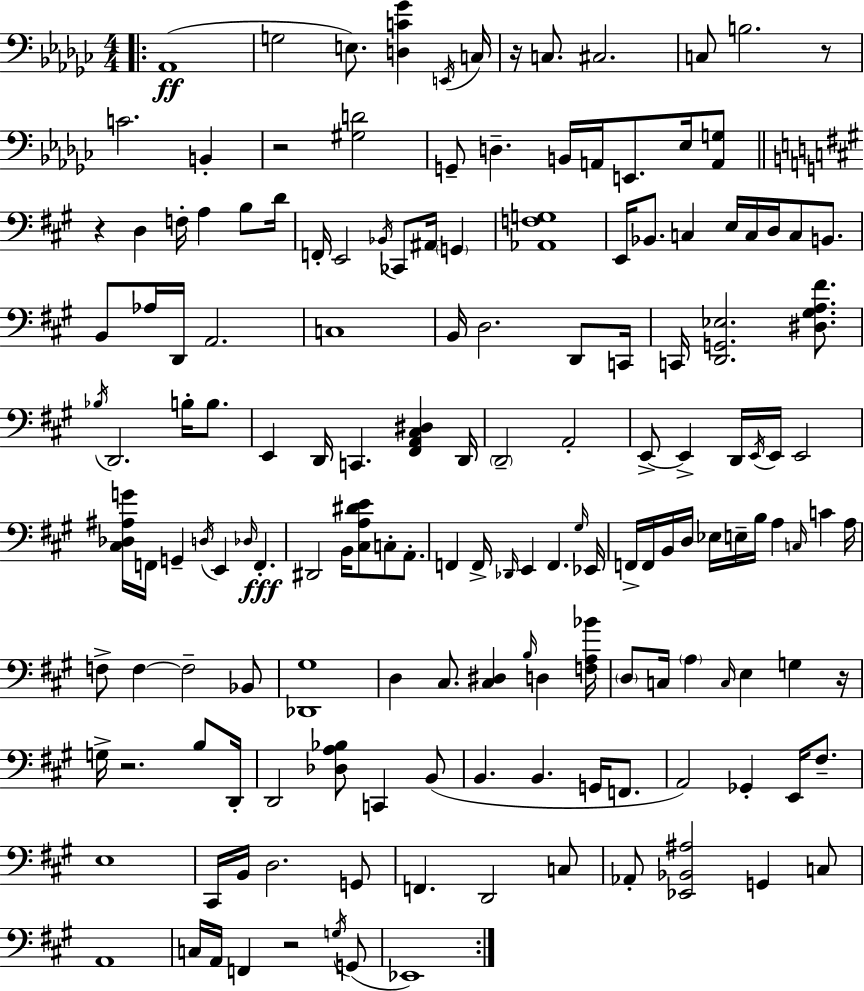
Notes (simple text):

Ab2/w G3/h E3/e. [D3,C4,Gb4]/q {E2/s} C3/s R/s C3/e. C#3/h. C3/e B3/h. R/e C4/h. B2/q R/h [G#3,D4]/h G2/e D3/q. B2/s A2/s E2/e. Eb3/s [A2,G3]/e R/q D3/q F3/s A3/q B3/e D4/s F2/s E2/h {Bb2/s} Cb2/e A#2/s G2/q [Ab2,F3,G3]/w E2/s Bb2/e. C3/q E3/s C3/s D3/s C3/e B2/e. B2/e Ab3/s D2/s A2/h. C3/w B2/s D3/h. D2/e C2/s C2/s [D2,G2,Eb3]/h. [D#3,G#3,A3,F#4]/e. {Bb3/s} D2/h. B3/s B3/e. E2/q D2/s C2/q. [F#2,A2,C#3,D#3]/q D2/s D2/h A2/h E2/e E2/q D2/s {E2/s} E2/s E2/h [C#3,Db3,A#3,G4]/s F2/s G2/q {D3/s} E2/q {Db3/s} F2/q. D#2/h B2/s [C#3,A3,D#4,E4]/e C3/e A2/e. F2/q F2/s {Db2/s} E2/q F2/q. {G#3/s} Eb2/s F2/s F2/s B2/s D3/s Eb3/s E3/s B3/s A3/q {C3/s} C4/q A3/s F3/e F3/q F3/h Bb2/e [Db2,G#3]/w D3/q C#3/e. [C#3,D#3]/q {B3/s} D3/q [F3,A3,Bb4]/s D3/e C3/s A3/q {C3/s} E3/q G3/q R/s G3/s R/h. B3/e D2/s D2/h [Db3,A3,Bb3]/e C2/q B2/e B2/q. B2/q. G2/s F2/e. A2/h Gb2/q E2/s F#3/e. E3/w C#2/s B2/s D3/h. G2/e F2/q. D2/h C3/e Ab2/e [Eb2,Bb2,A#3]/h G2/q C3/e A2/w C3/s A2/s F2/q R/h {G3/s} G2/e Eb2/w